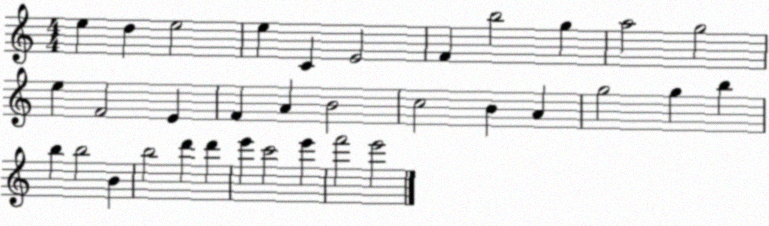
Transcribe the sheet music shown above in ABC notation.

X:1
T:
M:4/4
L:1/8
K:C
e2 d2 e4 | e2 C2 E4 | F2 b4 g2 | a4 g4 |
e2 F4 E2 | F2 A2 B4 | c4 B2 A2 | g4 g2 b2 |
b2 b4 B2 | b4 d'2 d'2 | e'2 c'4 e'2 | f'4 e'4 |]